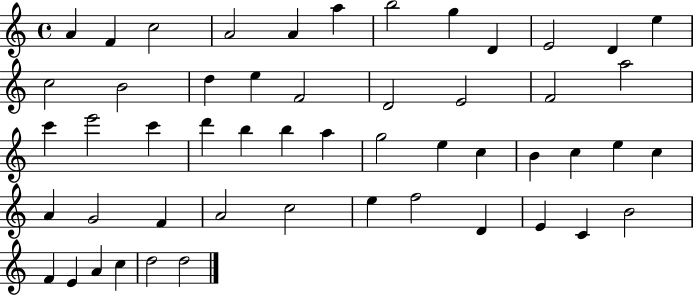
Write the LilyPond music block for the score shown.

{
  \clef treble
  \time 4/4
  \defaultTimeSignature
  \key c \major
  a'4 f'4 c''2 | a'2 a'4 a''4 | b''2 g''4 d'4 | e'2 d'4 e''4 | \break c''2 b'2 | d''4 e''4 f'2 | d'2 e'2 | f'2 a''2 | \break c'''4 e'''2 c'''4 | d'''4 b''4 b''4 a''4 | g''2 e''4 c''4 | b'4 c''4 e''4 c''4 | \break a'4 g'2 f'4 | a'2 c''2 | e''4 f''2 d'4 | e'4 c'4 b'2 | \break f'4 e'4 a'4 c''4 | d''2 d''2 | \bar "|."
}